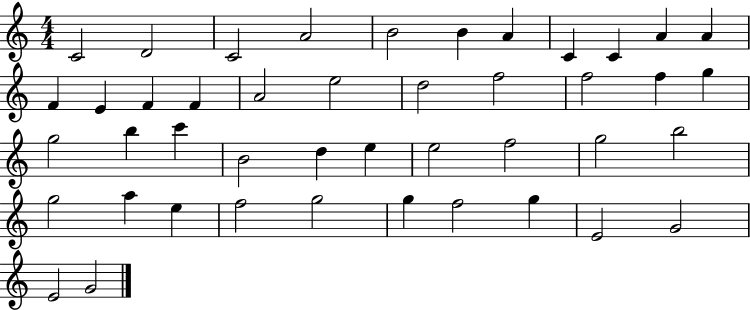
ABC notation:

X:1
T:
M:4/4
L:1/8
K:C
C4 D4 | C4 A4 | B4 B2 A2 | C2 C2 A2 A2 |
F2 E2 F2 F2 | A4 e4 | d4 f4 | f4 f2 g2 |
g4 b2 c'2 | B4 d2 e2 | e4 f4 | g4 b4 |
g4 a2 e2 | f4 g4 | g2 f4 g2 | E4 G4 |
E4 G4 |]